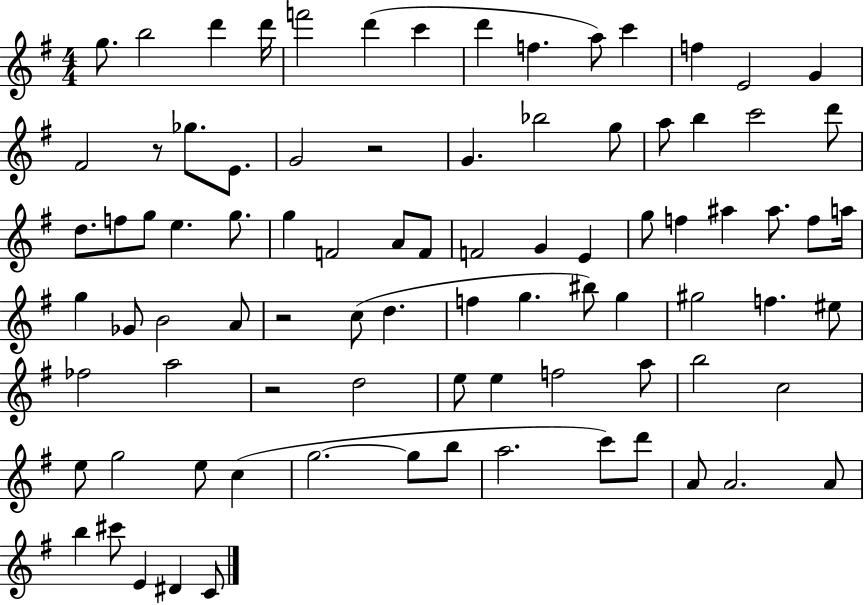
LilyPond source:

{
  \clef treble
  \numericTimeSignature
  \time 4/4
  \key g \major
  g''8. b''2 d'''4 d'''16 | f'''2 d'''4( c'''4 | d'''4 f''4. a''8) c'''4 | f''4 e'2 g'4 | \break fis'2 r8 ges''8. e'8. | g'2 r2 | g'4. bes''2 g''8 | a''8 b''4 c'''2 d'''8 | \break d''8. f''8 g''8 e''4. g''8. | g''4 f'2 a'8 f'8 | f'2 g'4 e'4 | g''8 f''4 ais''4 ais''8. f''8 a''16 | \break g''4 ges'8 b'2 a'8 | r2 c''8( d''4. | f''4 g''4. bis''8) g''4 | gis''2 f''4. eis''8 | \break fes''2 a''2 | r2 d''2 | e''8 e''4 f''2 a''8 | b''2 c''2 | \break e''8 g''2 e''8 c''4( | g''2.~ g''8 b''8 | a''2. c'''8) d'''8 | a'8 a'2. a'8 | \break b''4 cis'''8 e'4 dis'4 c'8 | \bar "|."
}